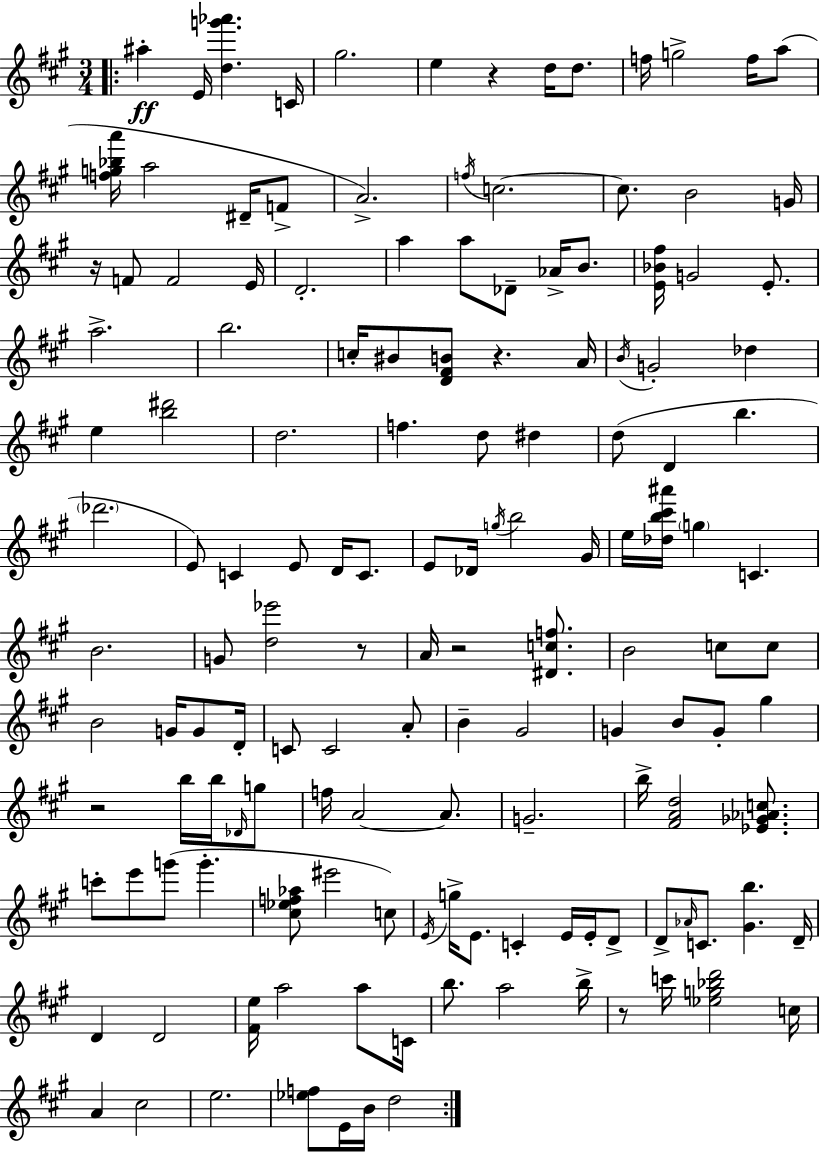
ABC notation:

X:1
T:
M:3/4
L:1/8
K:A
|: !ff!.^a2 E/2 [d=g'_a']3 =C/2 | g6 | e2 z2 d/2 d3/2 | =f/2 !accent!=g4 =f/2 (a |
[=f=g_ba']/2 a4 !tenuto!^D/2 !accent!=F | !accent!A6) | {/=f/2} =c6- | =c3/2 B4 =G/2 |
z/2 =F =F4 E/2 | .D6 | a2 a !tenuto!_D !accent!_A/2 B3/2 | [E_Bf]/2 =G4 .E3/2 |
!accent!a6 | b6 | .=c/2 ^B [DF=B] z3 A/2 | {/B/2} .=G4 _d2 |
e2 [b^d']4 | d6 | =f3 d ^d2 | (d D2 b3 |
_d'6 | E) =C2 E D/2 =C3/2 | E _D/2 {/=g/2} b4 ^G/2 | e/2 [_dbc'^a']/2 =g2 =C3 |
B6 | =G [d_e']4 z | A/2 z4 [^D=c=f]3/2 | B4 =c =c |
B4 =G/2 =G .D/2 | =C =C4 .A | !tenuto!B2 G4 | =G2 B .=G ^g2 |
z4 b/2 b/2 {_D/2} =g | =f/2 A4- A3/2 | !tenuto!=G6 | !accent!b/2 [FAd]4 [_E_G_A=c]3/2 |
.=c' e' (=g' .=g'3 | [c_e=f_a] ^e'4 =c) | {/E/2} !accent!=g/2 E3/2 .=C2 E/2 .E/2 !accent!D | !accent!D {_A/2} =C3/2 [Gb]3 !tenuto!D/2 |
D2 D4 | [Fe]/2 a4 a =C/2 | b3/2 a4 !accent!b/2 | z =c'/2 [_e=g_bd']4 =c/2 |
A2 c4 | e6 | [_e=f] =E/2 B/2 d4 :|